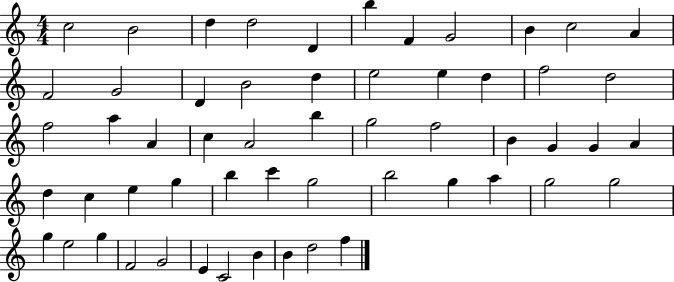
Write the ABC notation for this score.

X:1
T:
M:4/4
L:1/8
K:C
c4 B4 | d2 d4 D2 | b2 F2 G4 | B2 c4 A2 |
F4 G4 | D2 B4 d2 | e4 e2 d2 | f4 d4 |
f4 a2 A2 | c2 A4 b2 | g4 f4 | B2 G2 G2 A2 |
d2 c2 e2 g2 | b2 c'2 g4 | b4 g2 a2 | g4 g4 |
g2 e4 g2 | F4 G4 | E2 C4 B2 | B2 d4 f2 |]